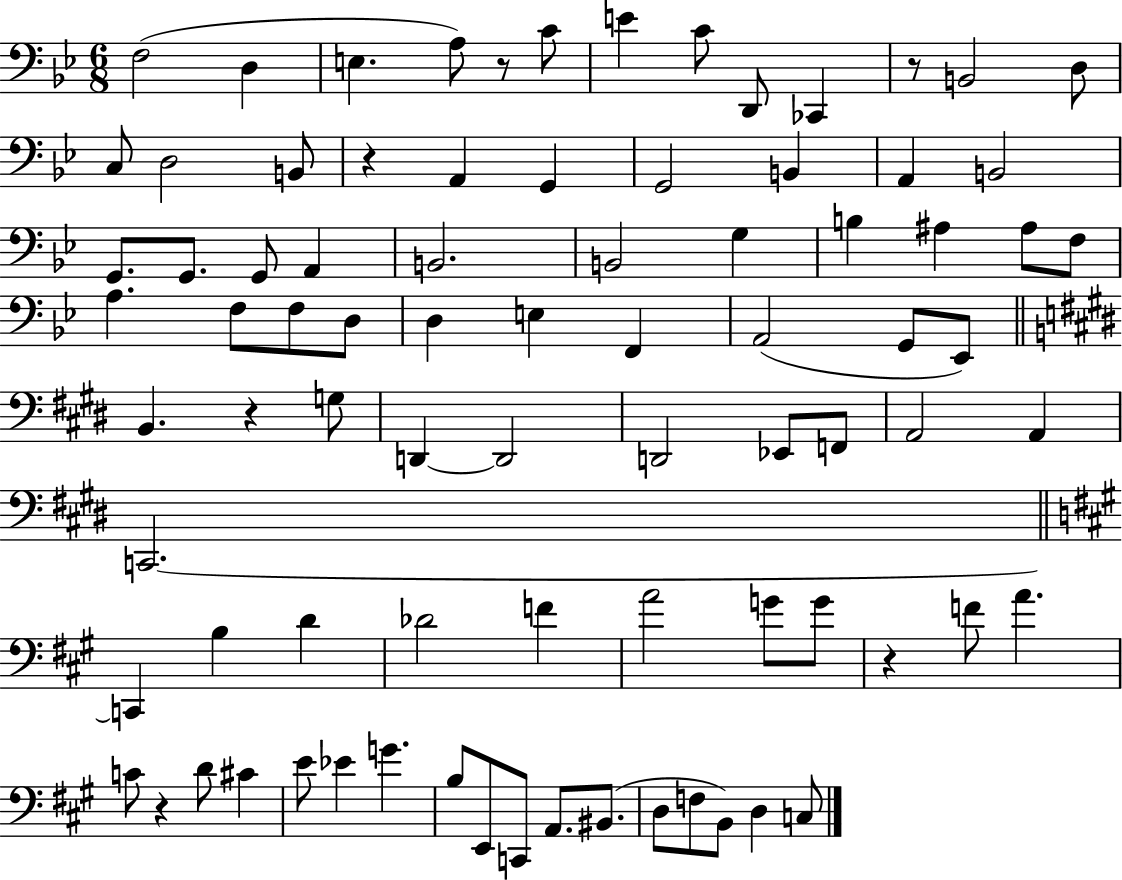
F3/h D3/q E3/q. A3/e R/e C4/e E4/q C4/e D2/e Cb2/q R/e B2/h D3/e C3/e D3/h B2/e R/q A2/q G2/q G2/h B2/q A2/q B2/h G2/e. G2/e. G2/e A2/q B2/h. B2/h G3/q B3/q A#3/q A#3/e F3/e A3/q. F3/e F3/e D3/e D3/q E3/q F2/q A2/h G2/e Eb2/e B2/q. R/q G3/e D2/q D2/h D2/h Eb2/e F2/e A2/h A2/q C2/h. C2/q B3/q D4/q Db4/h F4/q A4/h G4/e G4/e R/q F4/e A4/q. C4/e R/q D4/e C#4/q E4/e Eb4/q G4/q. B3/e E2/e C2/e A2/e. B#2/e. D3/e F3/e B2/e D3/q C3/e